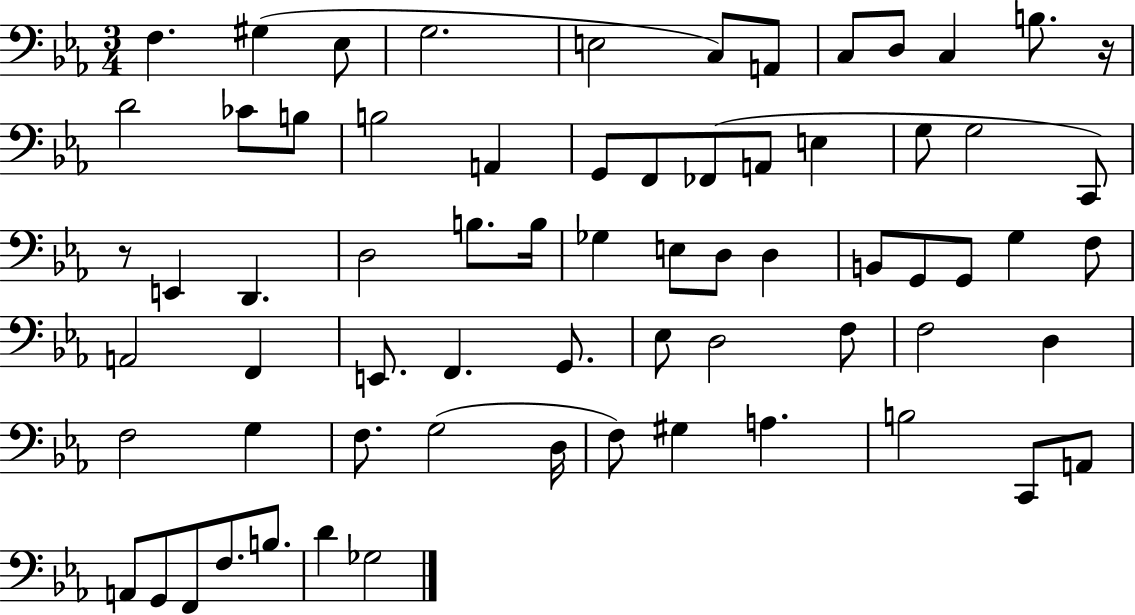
F3/q. G#3/q Eb3/e G3/h. E3/h C3/e A2/e C3/e D3/e C3/q B3/e. R/s D4/h Cb4/e B3/e B3/h A2/q G2/e F2/e Fb2/e A2/e E3/q G3/e G3/h C2/e R/e E2/q D2/q. D3/h B3/e. B3/s Gb3/q E3/e D3/e D3/q B2/e G2/e G2/e G3/q F3/e A2/h F2/q E2/e. F2/q. G2/e. Eb3/e D3/h F3/e F3/h D3/q F3/h G3/q F3/e. G3/h D3/s F3/e G#3/q A3/q. B3/h C2/e A2/e A2/e G2/e F2/e F3/e. B3/e. D4/q Gb3/h